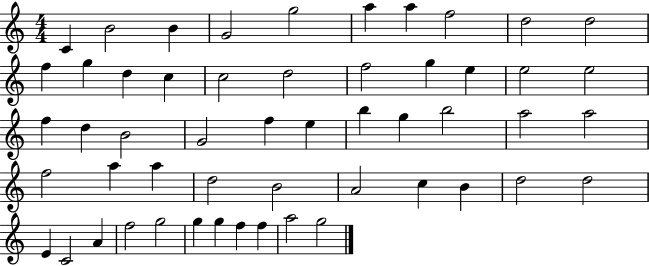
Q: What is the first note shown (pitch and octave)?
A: C4